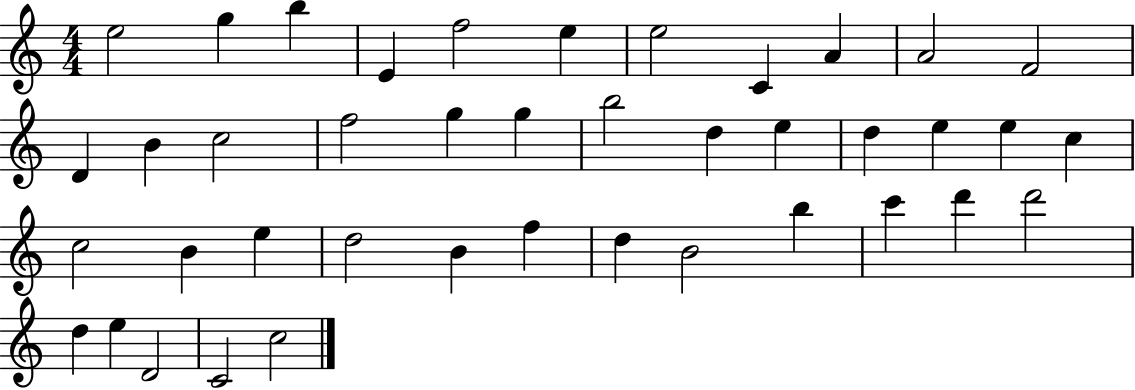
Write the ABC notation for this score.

X:1
T:
M:4/4
L:1/8
K:C
e4 g2 b2 | E2 f4 e2 | e4 C2 A2 | A4 F4 |
D2 B2 c4 | f4 g2 g2 | b4 d2 e2 | d2 e2 e2 c2 |
c4 B2 e2 | d4 B2 f2 | d2 B4 b2 | c'2 d'2 d'4 |
d2 e2 D4 | C4 c4 |]